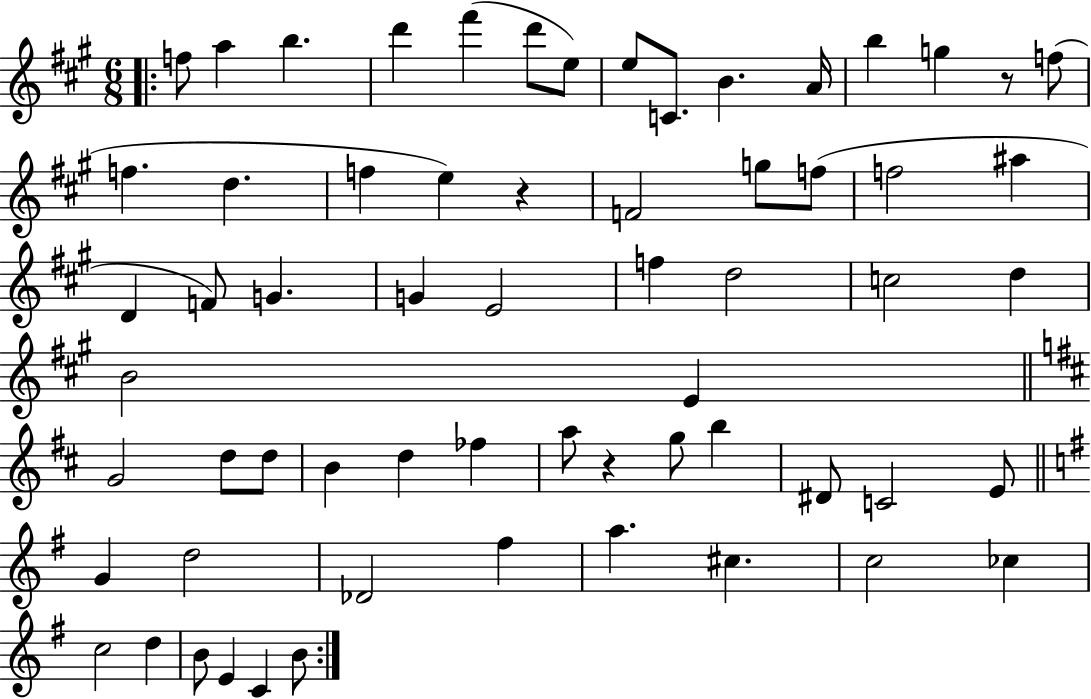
X:1
T:
M:6/8
L:1/8
K:A
|: =f a2 b3 | d'2 (f'2 d' e) | e =C3/2 B3 A/2 | b2 =g2 z (=f |
=f3 d3 | =f2 e2) z2 | =F4 =g (=f | =f4 ^a2 |
D2 =F) =G3 | =G2 E4 | =f2 d4 | =c4 d2 |
B4 E2 ||
K:D
G4 d d | B2 d2 _f2 | a z2 g b2 | ^D =C4 E ||
K:G
G2 d4 | _D4 f2 | a3 ^c3 | c4 _c2 |
c4 d2 | B E2 C2 B :|